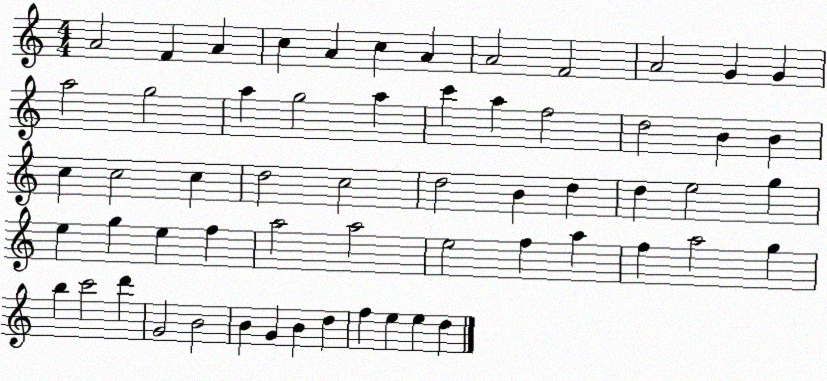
X:1
T:
M:4/4
L:1/8
K:C
A4 F2 A2 | c2 A2 c2 A2 | A4 F4 | A4 G2 G2 |
a4 g4 | a2 g4 a2 | c'2 a2 f4 | d4 B2 B2 |
c2 c4 c2 | d4 c4 | d4 B2 d2 | d2 e4 g2 |
e2 g2 e2 f2 | a4 a4 | e4 f2 a2 | f2 a4 g2 |
b2 c'4 d'2 | G4 B4 | B2 G2 B2 d2 | f2 e2 e2 d2 |]